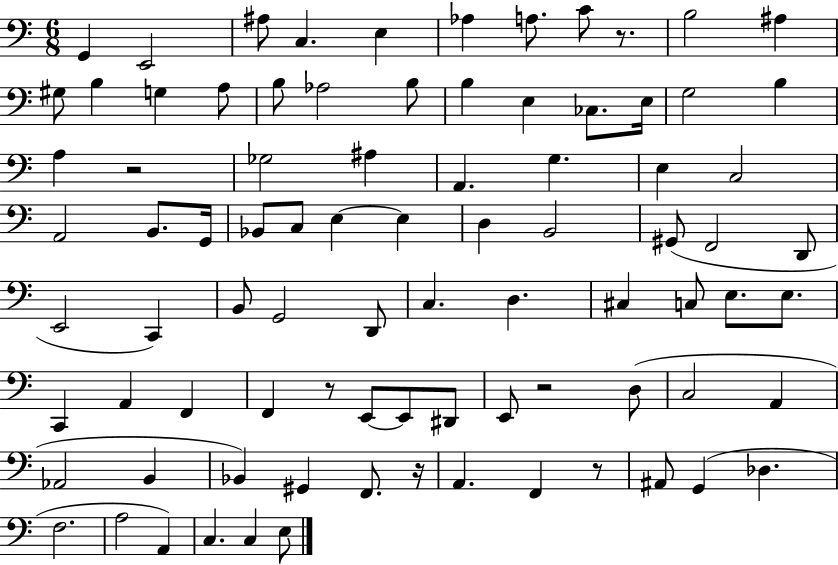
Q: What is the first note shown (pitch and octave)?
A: G2